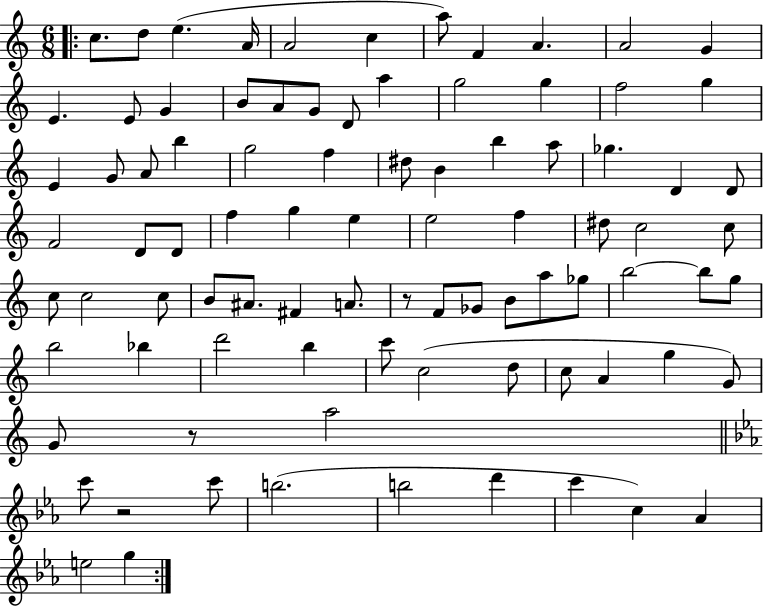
X:1
T:
M:6/8
L:1/8
K:C
|: c3/2 d (e3 A/2 | A4 c2 | a) F2 A3 | A4 G2 |
E3 E G2 | B A G D a2 | g4 g2 | f4 g2 |
E2 G A b2 | g4 f2 | ^d B2 b2 a | _g3 D2 D |
F4 D D | f2 g2 e2 | e4 f2 | ^d c4 c |
c c4 c | B ^A3/2 ^F2 =A3/2 | z F _G B a _g | b4- b g |
b4 _b2 | d'4 b2 | c' (c4 d | c A2 g2 G) |
G z a4 ||
K:Eb
c' z4 c' | (=b6 | =b4 d'2 | c'2 c2) A2 |
=e4 g2 :|